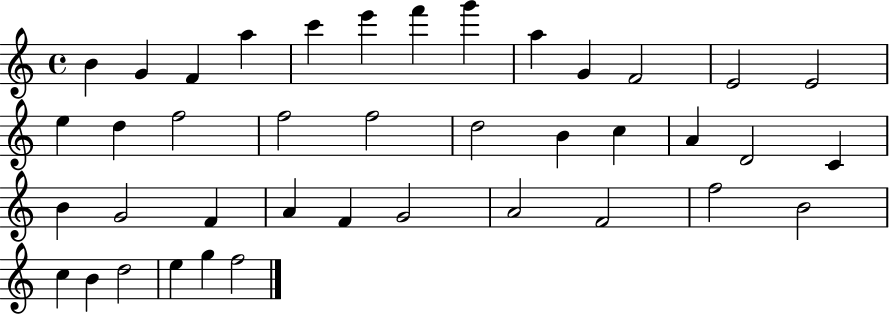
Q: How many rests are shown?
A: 0